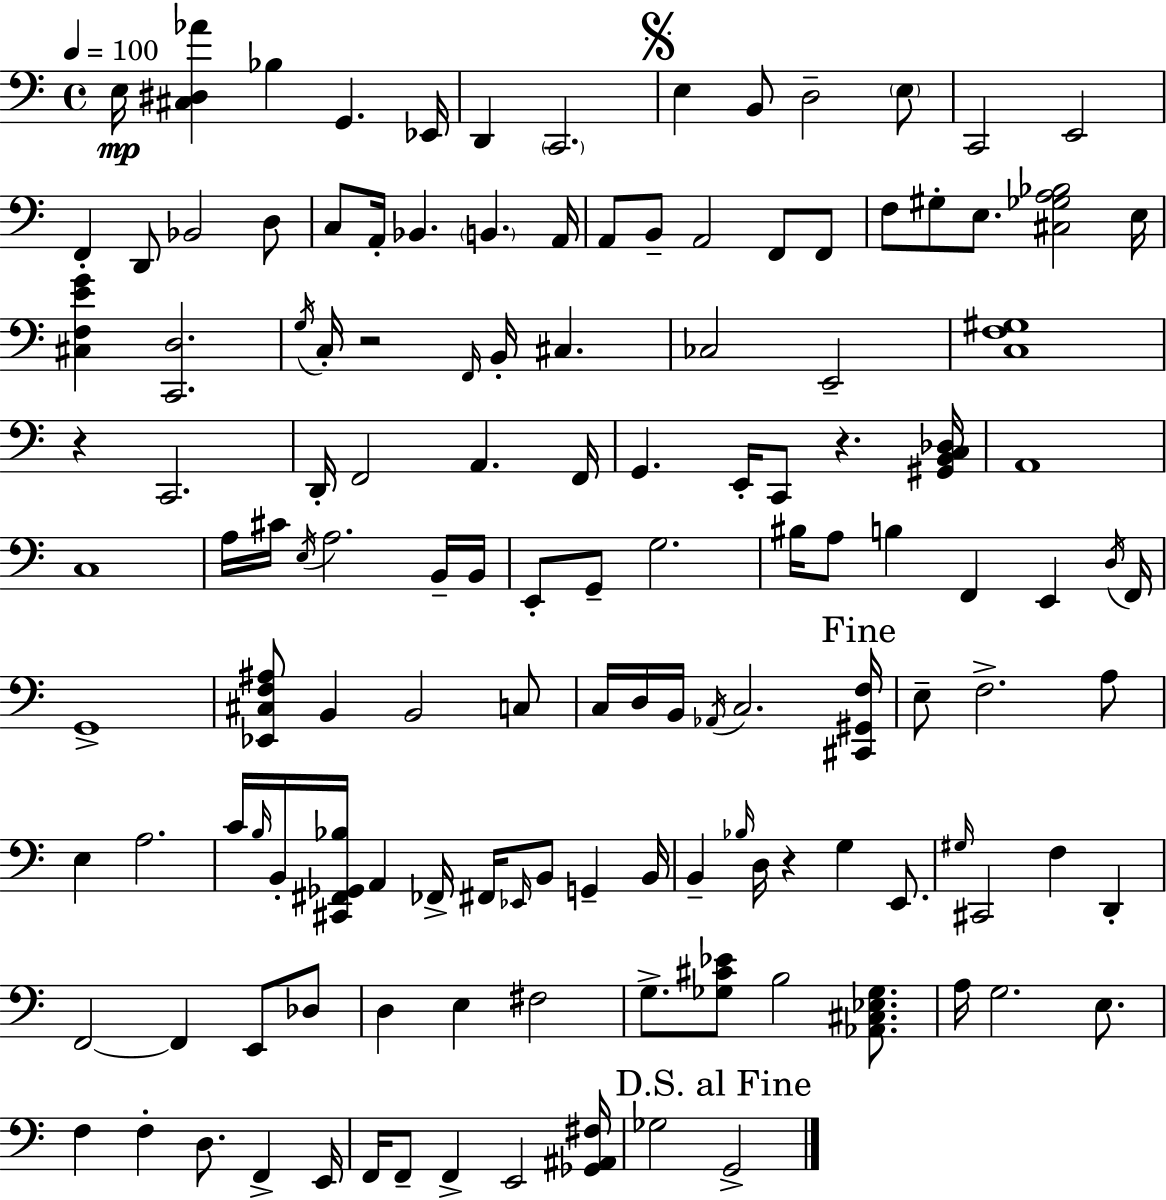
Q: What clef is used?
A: bass